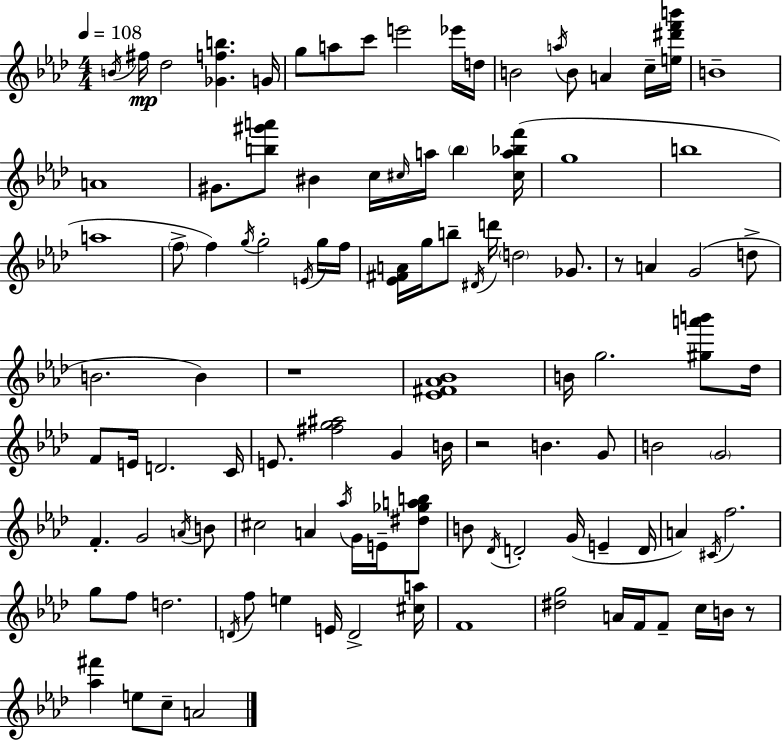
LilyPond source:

{
  \clef treble
  \numericTimeSignature
  \time 4/4
  \key f \minor
  \tempo 4 = 108
  \acciaccatura { b'16 }\mp fis''16 des''2 <ges' f'' b''>4. g'16 | g''8 a''8 c'''8 e'''2 ees'''16 d''16 | b'2 \acciaccatura { a''16 } b'8 a'4 c''16-- <e'' dis''' f''' b'''>16 | b'1-- | \break a'1 | gis'8. <b'' gis''' a'''>8 bis'4 c''16 \grace { cis''16 } a''16 \parenthesize b''4 <cis'' a'' bes'' f'''>16( | g''1 | b''1 | \break a''1 | \parenthesize f''8-> f''4) \acciaccatura { g''16 } g''2-. \acciaccatura { e'16 } g''16 f''16 | <ees' fis' a'>16 g''16 b''8-- \acciaccatura { dis'16 } d'''16 \parenthesize d''2 ges'8. | r8 a'4 g'2( d''8-> | \break b'2. b'4) | r1 | <ees' fis' aes' bes'>1 | b'16 g''2. <gis'' a''' b'''>8 des''16 | \break f'8 e'16 d'2. c'16 | e'8. <fis'' g'' ais''>2 g'4 b'16 | r2 b'4. g'8 | b'2 \parenthesize g'2 | \break f'4.-. g'2 \acciaccatura { a'16 } b'8 | cis''2 a'4 \acciaccatura { aes''16 } g'16 e'16-- <dis'' ges'' a'' b''>8 | b'8 \acciaccatura { des'16 } d'2-. g'16( e'4-- d'16 | a'4) \acciaccatura { cis'16 } f''2. | \break g''8 f''8 d''2. | \acciaccatura { d'16 } f''8 e''4 e'16 d'2-> <cis'' a''>16 | f'1 | <dis'' g''>2 a'16 f'16 f'8-- c''16 b'16 r8 | \break <aes'' fis'''>4 e''8 c''8-- a'2 | \bar "|."
}